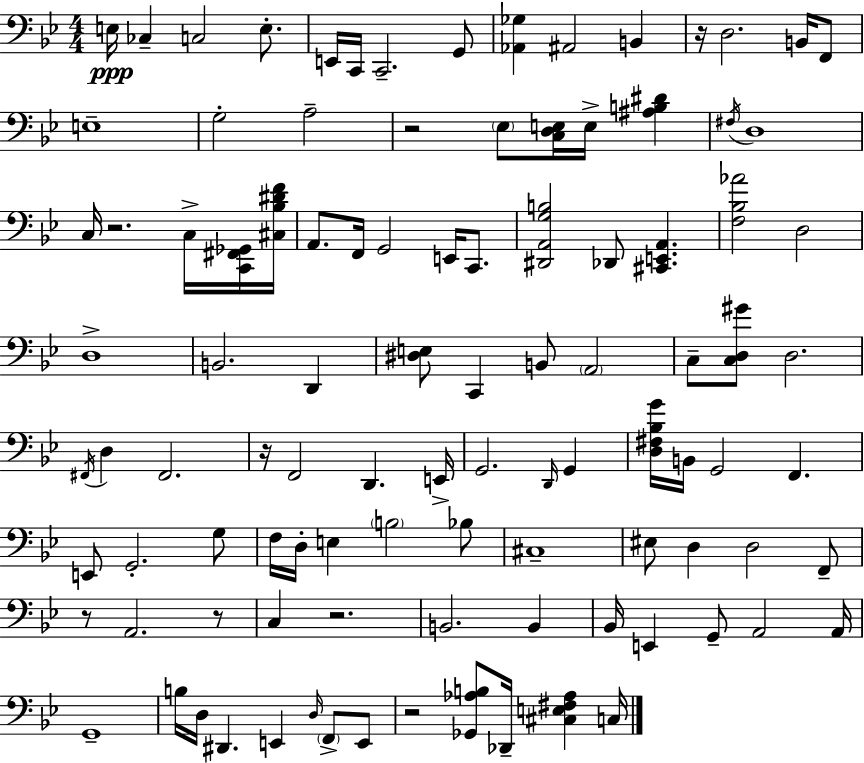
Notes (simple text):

E3/s Cb3/q C3/h E3/e. E2/s C2/s C2/h. G2/e [Ab2,Gb3]/q A#2/h B2/q R/s D3/h. B2/s F2/e E3/w G3/h A3/h R/h Eb3/e [C3,D3,E3]/s E3/s [A#3,B3,D#4]/q {F#3/s} D3/w C3/s R/h. C3/s [C2,F#2,Gb2]/s [C#3,Bb3,D#4,F4]/s A2/e. F2/s G2/h E2/s C2/e. [D#2,A2,G3,B3]/h Db2/e [C#2,E2,A2]/q. [F3,Bb3,Ab4]/h D3/h D3/w B2/h. D2/q [D#3,E3]/e C2/q B2/e A2/h C3/e [C3,D3,G#4]/e D3/h. {F#2/s} D3/q F#2/h. R/s F2/h D2/q. E2/s G2/h. {D2/s} G2/q [D3,F#3,Bb3,G4]/s B2/s G2/h F2/q. E2/e G2/h. G3/e F3/s D3/s E3/q B3/h Bb3/e C#3/w E#3/e D3/q D3/h F2/e R/e A2/h. R/e C3/q R/h. B2/h. B2/q Bb2/s E2/q G2/e A2/h A2/s G2/w B3/s D3/s D#2/q. E2/q {D3/s} F2/e E2/e R/h [Gb2,Ab3,B3]/e Db2/s [C#3,E3,F#3,Ab3]/q C3/s